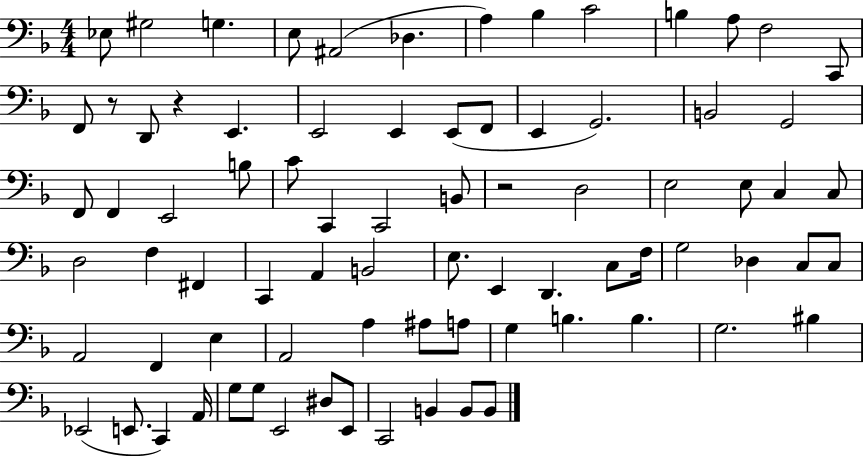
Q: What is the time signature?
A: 4/4